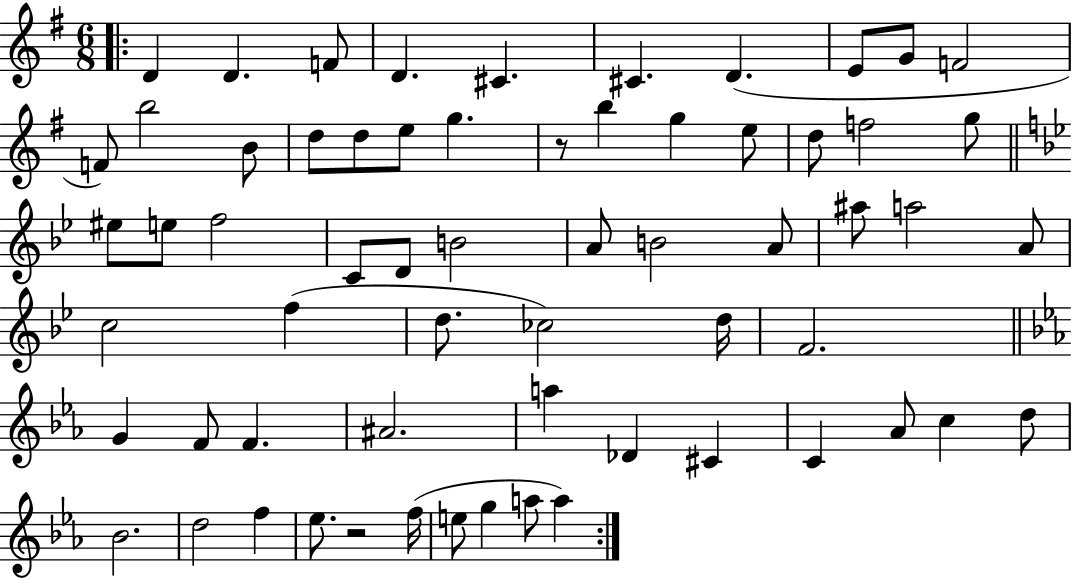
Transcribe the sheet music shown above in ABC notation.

X:1
T:
M:6/8
L:1/8
K:G
|: D2 D3 =F | D3 ^C3 | ^C3 (D3 | E G =F4 |
=F) b4 B | d d e g3 | z b2 g2 e | d =f4 g ||
K:Gm
^e =e f4 | C D =B4 | A =B4 A | ^a =a4 =A |
c4 (f2 | d3/2 _c4) d/2 | F6 ||
K:Cm
G2 F F3 | ^A6 | =a2 _D2 ^C2 | C2 A c2 d |
B6 | d4 f2 | e3/2 z4 (f/2 | =e g2 =a =a2) :|